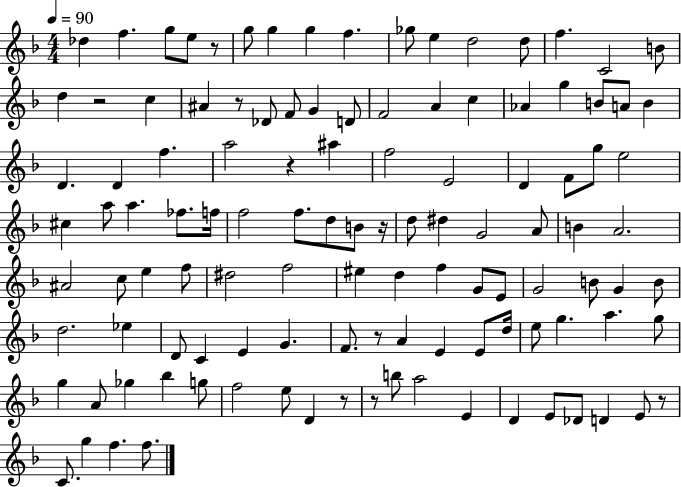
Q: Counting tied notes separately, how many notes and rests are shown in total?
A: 115